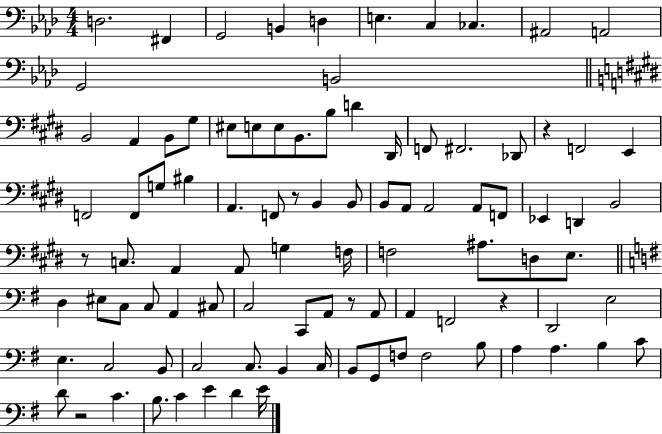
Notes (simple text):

D3/h. F#2/q G2/h B2/q D3/q E3/q. C3/q Cb3/q. A#2/h A2/h G2/h B2/h B2/h A2/q B2/e G#3/e E#3/e E3/e E3/e B2/e. B3/e D4/q D#2/s F2/e F#2/h. Db2/e R/q F2/h E2/q F2/h F2/e G3/e B#3/q A2/q. F2/e R/e B2/q B2/e B2/e A2/e A2/h A2/e F2/e Eb2/q D2/q B2/h R/e C3/e. A2/q A2/e G3/q F3/s F3/h A#3/e. D3/e E3/e. D3/q E#3/e C3/e C3/e A2/q C#3/e C3/h C2/e A2/e R/e A2/e A2/q F2/h R/q D2/h E3/h E3/q. C3/h B2/e C3/h C3/e. B2/q C3/s B2/e G2/e F3/e F3/h B3/e A3/q A3/q. B3/q C4/e D4/e R/h C4/q. B3/e. C4/q E4/q D4/q E4/s